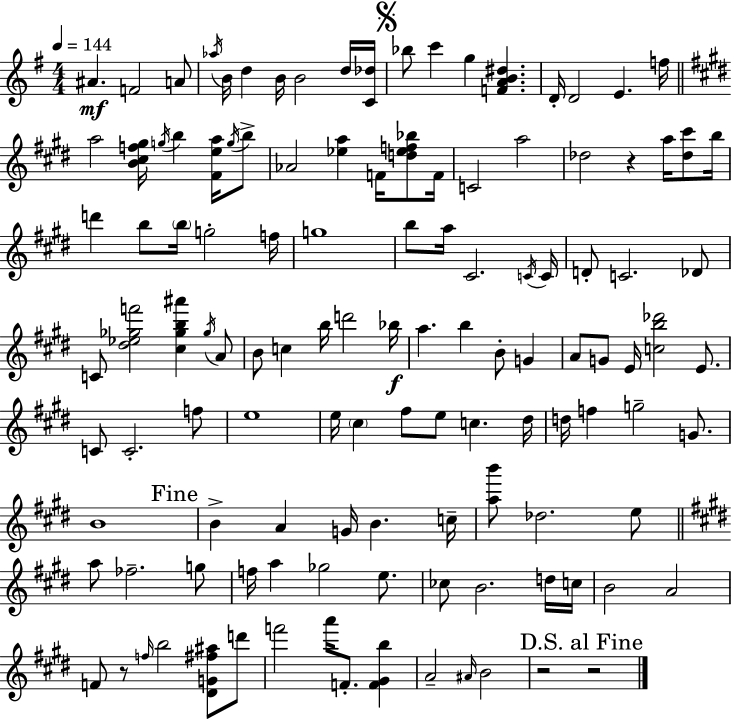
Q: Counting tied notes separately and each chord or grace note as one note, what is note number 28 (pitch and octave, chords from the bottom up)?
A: F4